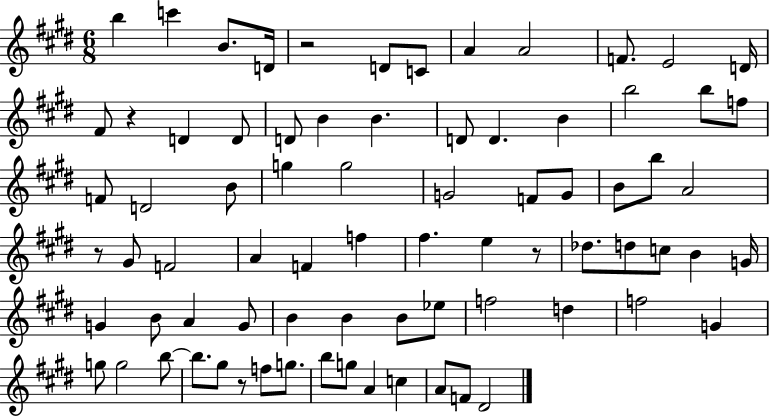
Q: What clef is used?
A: treble